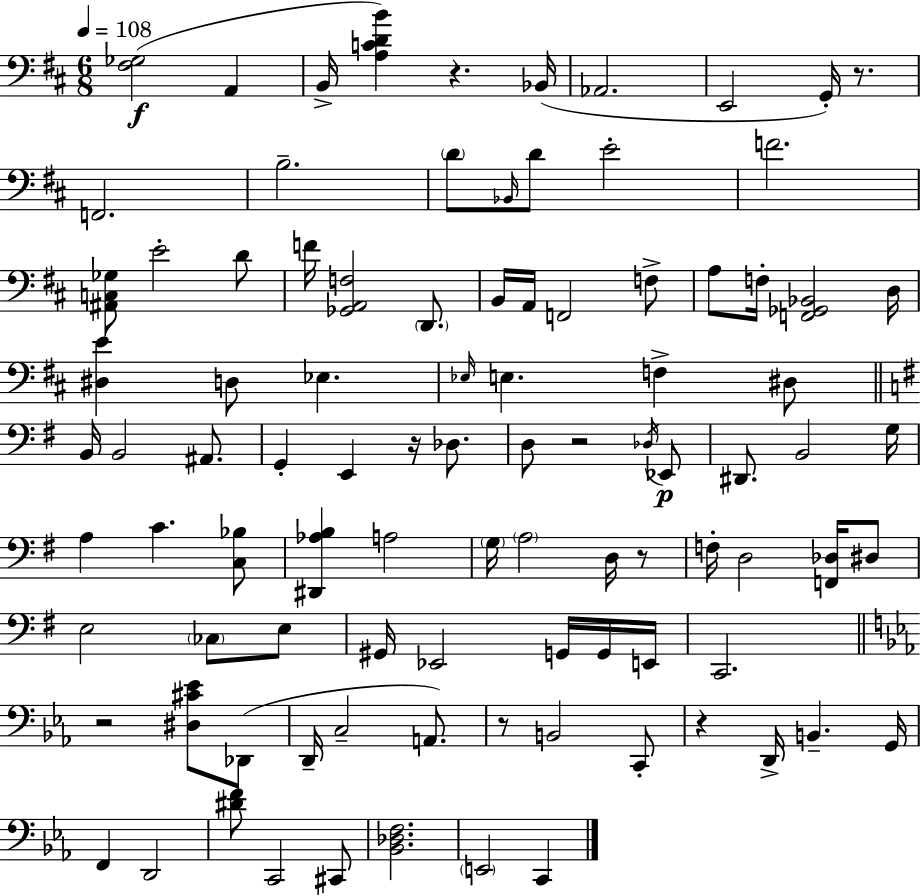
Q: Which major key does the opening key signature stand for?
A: D major